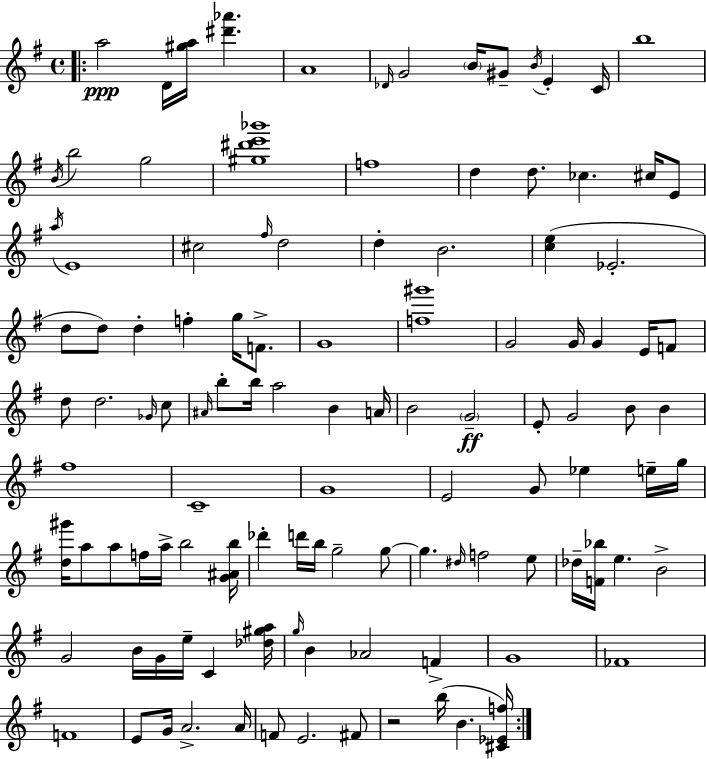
{
  \clef treble
  \time 4/4
  \defaultTimeSignature
  \key g \major
  \repeat volta 2 { \bar ".|:" a''2\ppp d'16 <gis'' a''>16 <dis''' aes'''>4. | a'1 | \grace { des'16 } g'2 \parenthesize b'16 gis'8-- \acciaccatura { b'16 } e'4-. c'16 | b''1 | \break \acciaccatura { b'16 } b''2 g''2 | <gis'' dis''' e''' bes'''>1 | f''1 | d''4 d''8. ces''4. cis''16 e'8 | \break \acciaccatura { a''16 } e'1 | cis''2 \grace { fis''16 } d''2 | d''4-. b'2. | <c'' e''>4( ees'2.-. | \break d''8 d''8) d''4-. f''4-. g''16 f'8.-> | g'1 | <f'' gis'''>1 | g'2 g'16 g'4 e'16 f'8 | \break d''8 d''2. \grace { ges'16 } c''8 | \grace { ais'16 } b''8-. b''16 a''2 b'4 a'16 | b'2 \parenthesize g'2--\ff | e'8-. g'2 b'8 b'4 | \break fis''1 | c'1-- | g'1 | e'2 g'8 ees''4 e''16-- g''16 | \break <d'' gis'''>16 a''8 a''8 f''16 a''16-> b''2 <g' ais' b''>16 | des'''4-. d'''16 b''16 g''2-- g''8~ | g''4. \grace { dis''16 } f''2 e''8 | des''16-- <f' bes''>16 e''4. b'2-> | \break g'2 b'16 g'16 e''16-- c'4 <des'' gis'' a''>16 | \grace { g''16 } b'4 aes'2 f'4-> | g'1 | fes'1 | \break f'1 | e'8 g'16 a'2.-> a'16 | f'8 e'2. fis'8 | r2 b''16( b'4. <cis' ees' f''>16) | \break }
}